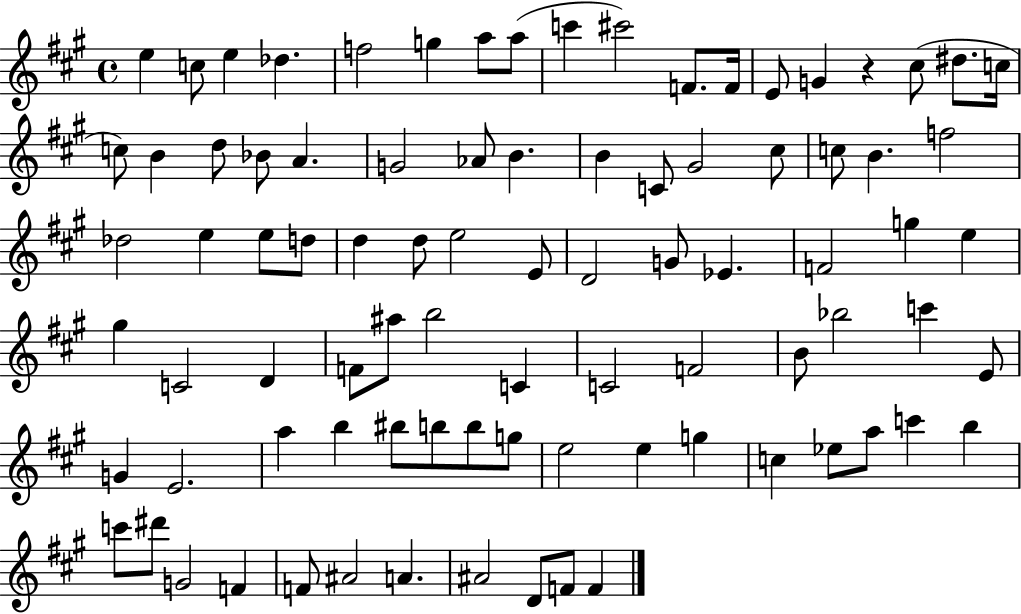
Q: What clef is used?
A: treble